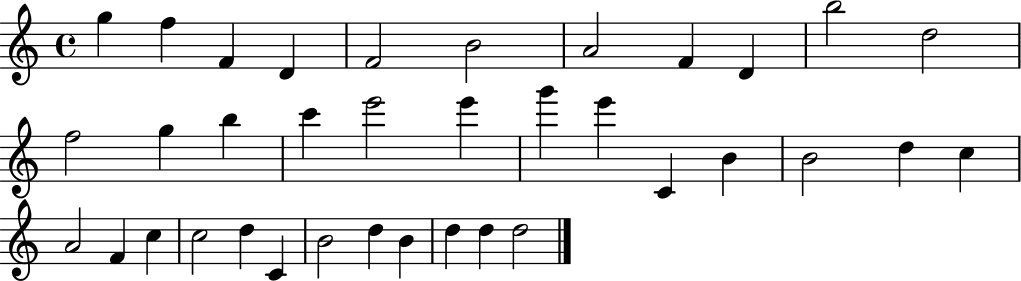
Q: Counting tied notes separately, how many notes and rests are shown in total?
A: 36